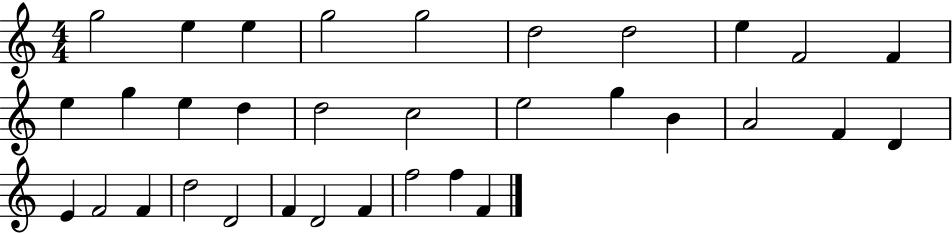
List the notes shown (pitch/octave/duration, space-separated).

G5/h E5/q E5/q G5/h G5/h D5/h D5/h E5/q F4/h F4/q E5/q G5/q E5/q D5/q D5/h C5/h E5/h G5/q B4/q A4/h F4/q D4/q E4/q F4/h F4/q D5/h D4/h F4/q D4/h F4/q F5/h F5/q F4/q